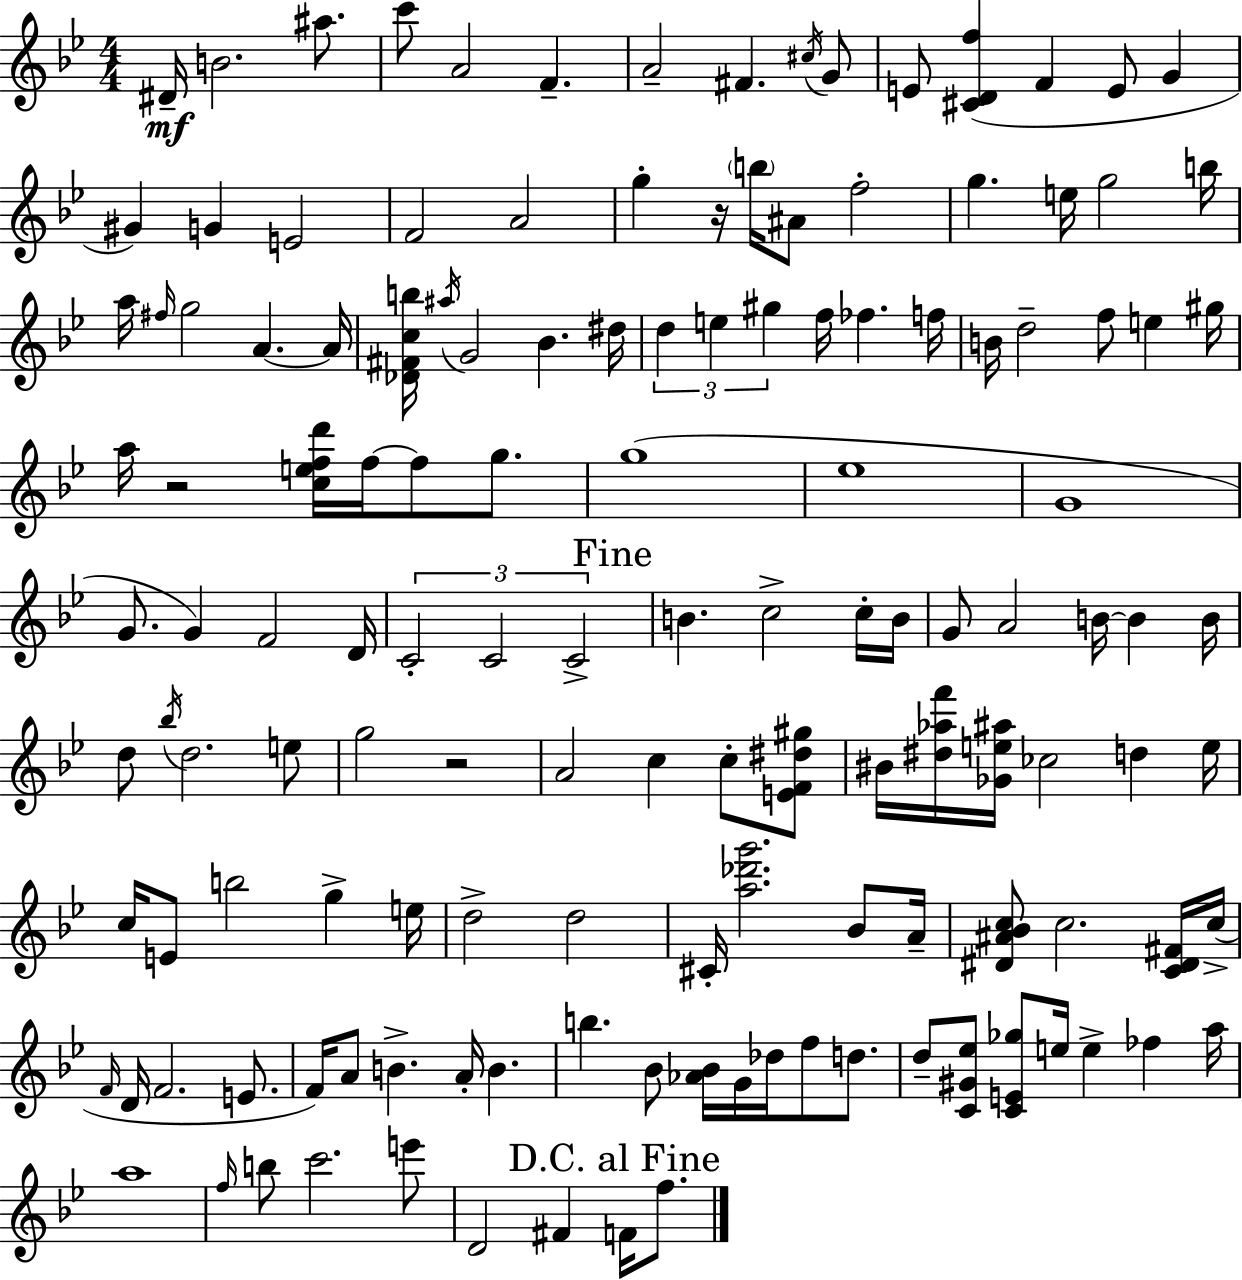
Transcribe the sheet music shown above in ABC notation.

X:1
T:
M:4/4
L:1/8
K:Bb
!mf!!tenuto!^D/2 =B6 ^a3/2 | c' A4 !tenuto!F3 | !tenuto!A4 ^F3 {/^c/2} G | =E ([^CDf]2 F2 =E G2 |
^G2) =G2 =E4 | F4 A4 | .g2 z/2 =b/2 ^A .f4 | g3 =e/2 g4 =b/2 |
a/2 {^f/2} g4 A3- A/2 | [_D^Fc=b]/2 {/^a/2} G4 _B3 ^d/2 | (3d2 =e2 ^g2 f/2 _f3 =f/2 | =B/2 !tenuto!d4 f =e2 ^g/2 |
a/2 z4 [c=efd']/2 f/2- f g3/2 | (g8 | e8 | G8 |
G3/2 G2) F4 D/2 | (3.C4 C4 !accent!C4 "^Fine"| =B3 !accent!c4 .c/2 =B/2 | G A4 =B/2- =B2 =B/2 |
d {/b/2} d6 =e | g4 z4 | A4 c2 .c [=EF^d^g] | ^B/2 [^d_af']/2 [_G=e^a]/2 _c4 =d2 =e/2 |
c/2 =E =b4 !accent!g2 =e/2 | !accent!d4 d4 | .^C/2 [a_d'g']6 B !tenuto!A/2 | [^D^ABc] c6 [C^D^F]/2 (!accent!c/2 |
{F/2} D/2 F6 =E3/2 | F/2) A !accent!=B3 .A/2 =B3 | =b3 _B [_A_B]/2 G/2 _d/2 f =d3/2 | !tenuto!d [C^Ge] [C=E_g] =e/2 !accent!=e2 _f2 a/2 |
a8 | {f/2} =b c'6 =e' | D4 ^F2 =F/2 =f3/2 "^D.C. al Fine"|]